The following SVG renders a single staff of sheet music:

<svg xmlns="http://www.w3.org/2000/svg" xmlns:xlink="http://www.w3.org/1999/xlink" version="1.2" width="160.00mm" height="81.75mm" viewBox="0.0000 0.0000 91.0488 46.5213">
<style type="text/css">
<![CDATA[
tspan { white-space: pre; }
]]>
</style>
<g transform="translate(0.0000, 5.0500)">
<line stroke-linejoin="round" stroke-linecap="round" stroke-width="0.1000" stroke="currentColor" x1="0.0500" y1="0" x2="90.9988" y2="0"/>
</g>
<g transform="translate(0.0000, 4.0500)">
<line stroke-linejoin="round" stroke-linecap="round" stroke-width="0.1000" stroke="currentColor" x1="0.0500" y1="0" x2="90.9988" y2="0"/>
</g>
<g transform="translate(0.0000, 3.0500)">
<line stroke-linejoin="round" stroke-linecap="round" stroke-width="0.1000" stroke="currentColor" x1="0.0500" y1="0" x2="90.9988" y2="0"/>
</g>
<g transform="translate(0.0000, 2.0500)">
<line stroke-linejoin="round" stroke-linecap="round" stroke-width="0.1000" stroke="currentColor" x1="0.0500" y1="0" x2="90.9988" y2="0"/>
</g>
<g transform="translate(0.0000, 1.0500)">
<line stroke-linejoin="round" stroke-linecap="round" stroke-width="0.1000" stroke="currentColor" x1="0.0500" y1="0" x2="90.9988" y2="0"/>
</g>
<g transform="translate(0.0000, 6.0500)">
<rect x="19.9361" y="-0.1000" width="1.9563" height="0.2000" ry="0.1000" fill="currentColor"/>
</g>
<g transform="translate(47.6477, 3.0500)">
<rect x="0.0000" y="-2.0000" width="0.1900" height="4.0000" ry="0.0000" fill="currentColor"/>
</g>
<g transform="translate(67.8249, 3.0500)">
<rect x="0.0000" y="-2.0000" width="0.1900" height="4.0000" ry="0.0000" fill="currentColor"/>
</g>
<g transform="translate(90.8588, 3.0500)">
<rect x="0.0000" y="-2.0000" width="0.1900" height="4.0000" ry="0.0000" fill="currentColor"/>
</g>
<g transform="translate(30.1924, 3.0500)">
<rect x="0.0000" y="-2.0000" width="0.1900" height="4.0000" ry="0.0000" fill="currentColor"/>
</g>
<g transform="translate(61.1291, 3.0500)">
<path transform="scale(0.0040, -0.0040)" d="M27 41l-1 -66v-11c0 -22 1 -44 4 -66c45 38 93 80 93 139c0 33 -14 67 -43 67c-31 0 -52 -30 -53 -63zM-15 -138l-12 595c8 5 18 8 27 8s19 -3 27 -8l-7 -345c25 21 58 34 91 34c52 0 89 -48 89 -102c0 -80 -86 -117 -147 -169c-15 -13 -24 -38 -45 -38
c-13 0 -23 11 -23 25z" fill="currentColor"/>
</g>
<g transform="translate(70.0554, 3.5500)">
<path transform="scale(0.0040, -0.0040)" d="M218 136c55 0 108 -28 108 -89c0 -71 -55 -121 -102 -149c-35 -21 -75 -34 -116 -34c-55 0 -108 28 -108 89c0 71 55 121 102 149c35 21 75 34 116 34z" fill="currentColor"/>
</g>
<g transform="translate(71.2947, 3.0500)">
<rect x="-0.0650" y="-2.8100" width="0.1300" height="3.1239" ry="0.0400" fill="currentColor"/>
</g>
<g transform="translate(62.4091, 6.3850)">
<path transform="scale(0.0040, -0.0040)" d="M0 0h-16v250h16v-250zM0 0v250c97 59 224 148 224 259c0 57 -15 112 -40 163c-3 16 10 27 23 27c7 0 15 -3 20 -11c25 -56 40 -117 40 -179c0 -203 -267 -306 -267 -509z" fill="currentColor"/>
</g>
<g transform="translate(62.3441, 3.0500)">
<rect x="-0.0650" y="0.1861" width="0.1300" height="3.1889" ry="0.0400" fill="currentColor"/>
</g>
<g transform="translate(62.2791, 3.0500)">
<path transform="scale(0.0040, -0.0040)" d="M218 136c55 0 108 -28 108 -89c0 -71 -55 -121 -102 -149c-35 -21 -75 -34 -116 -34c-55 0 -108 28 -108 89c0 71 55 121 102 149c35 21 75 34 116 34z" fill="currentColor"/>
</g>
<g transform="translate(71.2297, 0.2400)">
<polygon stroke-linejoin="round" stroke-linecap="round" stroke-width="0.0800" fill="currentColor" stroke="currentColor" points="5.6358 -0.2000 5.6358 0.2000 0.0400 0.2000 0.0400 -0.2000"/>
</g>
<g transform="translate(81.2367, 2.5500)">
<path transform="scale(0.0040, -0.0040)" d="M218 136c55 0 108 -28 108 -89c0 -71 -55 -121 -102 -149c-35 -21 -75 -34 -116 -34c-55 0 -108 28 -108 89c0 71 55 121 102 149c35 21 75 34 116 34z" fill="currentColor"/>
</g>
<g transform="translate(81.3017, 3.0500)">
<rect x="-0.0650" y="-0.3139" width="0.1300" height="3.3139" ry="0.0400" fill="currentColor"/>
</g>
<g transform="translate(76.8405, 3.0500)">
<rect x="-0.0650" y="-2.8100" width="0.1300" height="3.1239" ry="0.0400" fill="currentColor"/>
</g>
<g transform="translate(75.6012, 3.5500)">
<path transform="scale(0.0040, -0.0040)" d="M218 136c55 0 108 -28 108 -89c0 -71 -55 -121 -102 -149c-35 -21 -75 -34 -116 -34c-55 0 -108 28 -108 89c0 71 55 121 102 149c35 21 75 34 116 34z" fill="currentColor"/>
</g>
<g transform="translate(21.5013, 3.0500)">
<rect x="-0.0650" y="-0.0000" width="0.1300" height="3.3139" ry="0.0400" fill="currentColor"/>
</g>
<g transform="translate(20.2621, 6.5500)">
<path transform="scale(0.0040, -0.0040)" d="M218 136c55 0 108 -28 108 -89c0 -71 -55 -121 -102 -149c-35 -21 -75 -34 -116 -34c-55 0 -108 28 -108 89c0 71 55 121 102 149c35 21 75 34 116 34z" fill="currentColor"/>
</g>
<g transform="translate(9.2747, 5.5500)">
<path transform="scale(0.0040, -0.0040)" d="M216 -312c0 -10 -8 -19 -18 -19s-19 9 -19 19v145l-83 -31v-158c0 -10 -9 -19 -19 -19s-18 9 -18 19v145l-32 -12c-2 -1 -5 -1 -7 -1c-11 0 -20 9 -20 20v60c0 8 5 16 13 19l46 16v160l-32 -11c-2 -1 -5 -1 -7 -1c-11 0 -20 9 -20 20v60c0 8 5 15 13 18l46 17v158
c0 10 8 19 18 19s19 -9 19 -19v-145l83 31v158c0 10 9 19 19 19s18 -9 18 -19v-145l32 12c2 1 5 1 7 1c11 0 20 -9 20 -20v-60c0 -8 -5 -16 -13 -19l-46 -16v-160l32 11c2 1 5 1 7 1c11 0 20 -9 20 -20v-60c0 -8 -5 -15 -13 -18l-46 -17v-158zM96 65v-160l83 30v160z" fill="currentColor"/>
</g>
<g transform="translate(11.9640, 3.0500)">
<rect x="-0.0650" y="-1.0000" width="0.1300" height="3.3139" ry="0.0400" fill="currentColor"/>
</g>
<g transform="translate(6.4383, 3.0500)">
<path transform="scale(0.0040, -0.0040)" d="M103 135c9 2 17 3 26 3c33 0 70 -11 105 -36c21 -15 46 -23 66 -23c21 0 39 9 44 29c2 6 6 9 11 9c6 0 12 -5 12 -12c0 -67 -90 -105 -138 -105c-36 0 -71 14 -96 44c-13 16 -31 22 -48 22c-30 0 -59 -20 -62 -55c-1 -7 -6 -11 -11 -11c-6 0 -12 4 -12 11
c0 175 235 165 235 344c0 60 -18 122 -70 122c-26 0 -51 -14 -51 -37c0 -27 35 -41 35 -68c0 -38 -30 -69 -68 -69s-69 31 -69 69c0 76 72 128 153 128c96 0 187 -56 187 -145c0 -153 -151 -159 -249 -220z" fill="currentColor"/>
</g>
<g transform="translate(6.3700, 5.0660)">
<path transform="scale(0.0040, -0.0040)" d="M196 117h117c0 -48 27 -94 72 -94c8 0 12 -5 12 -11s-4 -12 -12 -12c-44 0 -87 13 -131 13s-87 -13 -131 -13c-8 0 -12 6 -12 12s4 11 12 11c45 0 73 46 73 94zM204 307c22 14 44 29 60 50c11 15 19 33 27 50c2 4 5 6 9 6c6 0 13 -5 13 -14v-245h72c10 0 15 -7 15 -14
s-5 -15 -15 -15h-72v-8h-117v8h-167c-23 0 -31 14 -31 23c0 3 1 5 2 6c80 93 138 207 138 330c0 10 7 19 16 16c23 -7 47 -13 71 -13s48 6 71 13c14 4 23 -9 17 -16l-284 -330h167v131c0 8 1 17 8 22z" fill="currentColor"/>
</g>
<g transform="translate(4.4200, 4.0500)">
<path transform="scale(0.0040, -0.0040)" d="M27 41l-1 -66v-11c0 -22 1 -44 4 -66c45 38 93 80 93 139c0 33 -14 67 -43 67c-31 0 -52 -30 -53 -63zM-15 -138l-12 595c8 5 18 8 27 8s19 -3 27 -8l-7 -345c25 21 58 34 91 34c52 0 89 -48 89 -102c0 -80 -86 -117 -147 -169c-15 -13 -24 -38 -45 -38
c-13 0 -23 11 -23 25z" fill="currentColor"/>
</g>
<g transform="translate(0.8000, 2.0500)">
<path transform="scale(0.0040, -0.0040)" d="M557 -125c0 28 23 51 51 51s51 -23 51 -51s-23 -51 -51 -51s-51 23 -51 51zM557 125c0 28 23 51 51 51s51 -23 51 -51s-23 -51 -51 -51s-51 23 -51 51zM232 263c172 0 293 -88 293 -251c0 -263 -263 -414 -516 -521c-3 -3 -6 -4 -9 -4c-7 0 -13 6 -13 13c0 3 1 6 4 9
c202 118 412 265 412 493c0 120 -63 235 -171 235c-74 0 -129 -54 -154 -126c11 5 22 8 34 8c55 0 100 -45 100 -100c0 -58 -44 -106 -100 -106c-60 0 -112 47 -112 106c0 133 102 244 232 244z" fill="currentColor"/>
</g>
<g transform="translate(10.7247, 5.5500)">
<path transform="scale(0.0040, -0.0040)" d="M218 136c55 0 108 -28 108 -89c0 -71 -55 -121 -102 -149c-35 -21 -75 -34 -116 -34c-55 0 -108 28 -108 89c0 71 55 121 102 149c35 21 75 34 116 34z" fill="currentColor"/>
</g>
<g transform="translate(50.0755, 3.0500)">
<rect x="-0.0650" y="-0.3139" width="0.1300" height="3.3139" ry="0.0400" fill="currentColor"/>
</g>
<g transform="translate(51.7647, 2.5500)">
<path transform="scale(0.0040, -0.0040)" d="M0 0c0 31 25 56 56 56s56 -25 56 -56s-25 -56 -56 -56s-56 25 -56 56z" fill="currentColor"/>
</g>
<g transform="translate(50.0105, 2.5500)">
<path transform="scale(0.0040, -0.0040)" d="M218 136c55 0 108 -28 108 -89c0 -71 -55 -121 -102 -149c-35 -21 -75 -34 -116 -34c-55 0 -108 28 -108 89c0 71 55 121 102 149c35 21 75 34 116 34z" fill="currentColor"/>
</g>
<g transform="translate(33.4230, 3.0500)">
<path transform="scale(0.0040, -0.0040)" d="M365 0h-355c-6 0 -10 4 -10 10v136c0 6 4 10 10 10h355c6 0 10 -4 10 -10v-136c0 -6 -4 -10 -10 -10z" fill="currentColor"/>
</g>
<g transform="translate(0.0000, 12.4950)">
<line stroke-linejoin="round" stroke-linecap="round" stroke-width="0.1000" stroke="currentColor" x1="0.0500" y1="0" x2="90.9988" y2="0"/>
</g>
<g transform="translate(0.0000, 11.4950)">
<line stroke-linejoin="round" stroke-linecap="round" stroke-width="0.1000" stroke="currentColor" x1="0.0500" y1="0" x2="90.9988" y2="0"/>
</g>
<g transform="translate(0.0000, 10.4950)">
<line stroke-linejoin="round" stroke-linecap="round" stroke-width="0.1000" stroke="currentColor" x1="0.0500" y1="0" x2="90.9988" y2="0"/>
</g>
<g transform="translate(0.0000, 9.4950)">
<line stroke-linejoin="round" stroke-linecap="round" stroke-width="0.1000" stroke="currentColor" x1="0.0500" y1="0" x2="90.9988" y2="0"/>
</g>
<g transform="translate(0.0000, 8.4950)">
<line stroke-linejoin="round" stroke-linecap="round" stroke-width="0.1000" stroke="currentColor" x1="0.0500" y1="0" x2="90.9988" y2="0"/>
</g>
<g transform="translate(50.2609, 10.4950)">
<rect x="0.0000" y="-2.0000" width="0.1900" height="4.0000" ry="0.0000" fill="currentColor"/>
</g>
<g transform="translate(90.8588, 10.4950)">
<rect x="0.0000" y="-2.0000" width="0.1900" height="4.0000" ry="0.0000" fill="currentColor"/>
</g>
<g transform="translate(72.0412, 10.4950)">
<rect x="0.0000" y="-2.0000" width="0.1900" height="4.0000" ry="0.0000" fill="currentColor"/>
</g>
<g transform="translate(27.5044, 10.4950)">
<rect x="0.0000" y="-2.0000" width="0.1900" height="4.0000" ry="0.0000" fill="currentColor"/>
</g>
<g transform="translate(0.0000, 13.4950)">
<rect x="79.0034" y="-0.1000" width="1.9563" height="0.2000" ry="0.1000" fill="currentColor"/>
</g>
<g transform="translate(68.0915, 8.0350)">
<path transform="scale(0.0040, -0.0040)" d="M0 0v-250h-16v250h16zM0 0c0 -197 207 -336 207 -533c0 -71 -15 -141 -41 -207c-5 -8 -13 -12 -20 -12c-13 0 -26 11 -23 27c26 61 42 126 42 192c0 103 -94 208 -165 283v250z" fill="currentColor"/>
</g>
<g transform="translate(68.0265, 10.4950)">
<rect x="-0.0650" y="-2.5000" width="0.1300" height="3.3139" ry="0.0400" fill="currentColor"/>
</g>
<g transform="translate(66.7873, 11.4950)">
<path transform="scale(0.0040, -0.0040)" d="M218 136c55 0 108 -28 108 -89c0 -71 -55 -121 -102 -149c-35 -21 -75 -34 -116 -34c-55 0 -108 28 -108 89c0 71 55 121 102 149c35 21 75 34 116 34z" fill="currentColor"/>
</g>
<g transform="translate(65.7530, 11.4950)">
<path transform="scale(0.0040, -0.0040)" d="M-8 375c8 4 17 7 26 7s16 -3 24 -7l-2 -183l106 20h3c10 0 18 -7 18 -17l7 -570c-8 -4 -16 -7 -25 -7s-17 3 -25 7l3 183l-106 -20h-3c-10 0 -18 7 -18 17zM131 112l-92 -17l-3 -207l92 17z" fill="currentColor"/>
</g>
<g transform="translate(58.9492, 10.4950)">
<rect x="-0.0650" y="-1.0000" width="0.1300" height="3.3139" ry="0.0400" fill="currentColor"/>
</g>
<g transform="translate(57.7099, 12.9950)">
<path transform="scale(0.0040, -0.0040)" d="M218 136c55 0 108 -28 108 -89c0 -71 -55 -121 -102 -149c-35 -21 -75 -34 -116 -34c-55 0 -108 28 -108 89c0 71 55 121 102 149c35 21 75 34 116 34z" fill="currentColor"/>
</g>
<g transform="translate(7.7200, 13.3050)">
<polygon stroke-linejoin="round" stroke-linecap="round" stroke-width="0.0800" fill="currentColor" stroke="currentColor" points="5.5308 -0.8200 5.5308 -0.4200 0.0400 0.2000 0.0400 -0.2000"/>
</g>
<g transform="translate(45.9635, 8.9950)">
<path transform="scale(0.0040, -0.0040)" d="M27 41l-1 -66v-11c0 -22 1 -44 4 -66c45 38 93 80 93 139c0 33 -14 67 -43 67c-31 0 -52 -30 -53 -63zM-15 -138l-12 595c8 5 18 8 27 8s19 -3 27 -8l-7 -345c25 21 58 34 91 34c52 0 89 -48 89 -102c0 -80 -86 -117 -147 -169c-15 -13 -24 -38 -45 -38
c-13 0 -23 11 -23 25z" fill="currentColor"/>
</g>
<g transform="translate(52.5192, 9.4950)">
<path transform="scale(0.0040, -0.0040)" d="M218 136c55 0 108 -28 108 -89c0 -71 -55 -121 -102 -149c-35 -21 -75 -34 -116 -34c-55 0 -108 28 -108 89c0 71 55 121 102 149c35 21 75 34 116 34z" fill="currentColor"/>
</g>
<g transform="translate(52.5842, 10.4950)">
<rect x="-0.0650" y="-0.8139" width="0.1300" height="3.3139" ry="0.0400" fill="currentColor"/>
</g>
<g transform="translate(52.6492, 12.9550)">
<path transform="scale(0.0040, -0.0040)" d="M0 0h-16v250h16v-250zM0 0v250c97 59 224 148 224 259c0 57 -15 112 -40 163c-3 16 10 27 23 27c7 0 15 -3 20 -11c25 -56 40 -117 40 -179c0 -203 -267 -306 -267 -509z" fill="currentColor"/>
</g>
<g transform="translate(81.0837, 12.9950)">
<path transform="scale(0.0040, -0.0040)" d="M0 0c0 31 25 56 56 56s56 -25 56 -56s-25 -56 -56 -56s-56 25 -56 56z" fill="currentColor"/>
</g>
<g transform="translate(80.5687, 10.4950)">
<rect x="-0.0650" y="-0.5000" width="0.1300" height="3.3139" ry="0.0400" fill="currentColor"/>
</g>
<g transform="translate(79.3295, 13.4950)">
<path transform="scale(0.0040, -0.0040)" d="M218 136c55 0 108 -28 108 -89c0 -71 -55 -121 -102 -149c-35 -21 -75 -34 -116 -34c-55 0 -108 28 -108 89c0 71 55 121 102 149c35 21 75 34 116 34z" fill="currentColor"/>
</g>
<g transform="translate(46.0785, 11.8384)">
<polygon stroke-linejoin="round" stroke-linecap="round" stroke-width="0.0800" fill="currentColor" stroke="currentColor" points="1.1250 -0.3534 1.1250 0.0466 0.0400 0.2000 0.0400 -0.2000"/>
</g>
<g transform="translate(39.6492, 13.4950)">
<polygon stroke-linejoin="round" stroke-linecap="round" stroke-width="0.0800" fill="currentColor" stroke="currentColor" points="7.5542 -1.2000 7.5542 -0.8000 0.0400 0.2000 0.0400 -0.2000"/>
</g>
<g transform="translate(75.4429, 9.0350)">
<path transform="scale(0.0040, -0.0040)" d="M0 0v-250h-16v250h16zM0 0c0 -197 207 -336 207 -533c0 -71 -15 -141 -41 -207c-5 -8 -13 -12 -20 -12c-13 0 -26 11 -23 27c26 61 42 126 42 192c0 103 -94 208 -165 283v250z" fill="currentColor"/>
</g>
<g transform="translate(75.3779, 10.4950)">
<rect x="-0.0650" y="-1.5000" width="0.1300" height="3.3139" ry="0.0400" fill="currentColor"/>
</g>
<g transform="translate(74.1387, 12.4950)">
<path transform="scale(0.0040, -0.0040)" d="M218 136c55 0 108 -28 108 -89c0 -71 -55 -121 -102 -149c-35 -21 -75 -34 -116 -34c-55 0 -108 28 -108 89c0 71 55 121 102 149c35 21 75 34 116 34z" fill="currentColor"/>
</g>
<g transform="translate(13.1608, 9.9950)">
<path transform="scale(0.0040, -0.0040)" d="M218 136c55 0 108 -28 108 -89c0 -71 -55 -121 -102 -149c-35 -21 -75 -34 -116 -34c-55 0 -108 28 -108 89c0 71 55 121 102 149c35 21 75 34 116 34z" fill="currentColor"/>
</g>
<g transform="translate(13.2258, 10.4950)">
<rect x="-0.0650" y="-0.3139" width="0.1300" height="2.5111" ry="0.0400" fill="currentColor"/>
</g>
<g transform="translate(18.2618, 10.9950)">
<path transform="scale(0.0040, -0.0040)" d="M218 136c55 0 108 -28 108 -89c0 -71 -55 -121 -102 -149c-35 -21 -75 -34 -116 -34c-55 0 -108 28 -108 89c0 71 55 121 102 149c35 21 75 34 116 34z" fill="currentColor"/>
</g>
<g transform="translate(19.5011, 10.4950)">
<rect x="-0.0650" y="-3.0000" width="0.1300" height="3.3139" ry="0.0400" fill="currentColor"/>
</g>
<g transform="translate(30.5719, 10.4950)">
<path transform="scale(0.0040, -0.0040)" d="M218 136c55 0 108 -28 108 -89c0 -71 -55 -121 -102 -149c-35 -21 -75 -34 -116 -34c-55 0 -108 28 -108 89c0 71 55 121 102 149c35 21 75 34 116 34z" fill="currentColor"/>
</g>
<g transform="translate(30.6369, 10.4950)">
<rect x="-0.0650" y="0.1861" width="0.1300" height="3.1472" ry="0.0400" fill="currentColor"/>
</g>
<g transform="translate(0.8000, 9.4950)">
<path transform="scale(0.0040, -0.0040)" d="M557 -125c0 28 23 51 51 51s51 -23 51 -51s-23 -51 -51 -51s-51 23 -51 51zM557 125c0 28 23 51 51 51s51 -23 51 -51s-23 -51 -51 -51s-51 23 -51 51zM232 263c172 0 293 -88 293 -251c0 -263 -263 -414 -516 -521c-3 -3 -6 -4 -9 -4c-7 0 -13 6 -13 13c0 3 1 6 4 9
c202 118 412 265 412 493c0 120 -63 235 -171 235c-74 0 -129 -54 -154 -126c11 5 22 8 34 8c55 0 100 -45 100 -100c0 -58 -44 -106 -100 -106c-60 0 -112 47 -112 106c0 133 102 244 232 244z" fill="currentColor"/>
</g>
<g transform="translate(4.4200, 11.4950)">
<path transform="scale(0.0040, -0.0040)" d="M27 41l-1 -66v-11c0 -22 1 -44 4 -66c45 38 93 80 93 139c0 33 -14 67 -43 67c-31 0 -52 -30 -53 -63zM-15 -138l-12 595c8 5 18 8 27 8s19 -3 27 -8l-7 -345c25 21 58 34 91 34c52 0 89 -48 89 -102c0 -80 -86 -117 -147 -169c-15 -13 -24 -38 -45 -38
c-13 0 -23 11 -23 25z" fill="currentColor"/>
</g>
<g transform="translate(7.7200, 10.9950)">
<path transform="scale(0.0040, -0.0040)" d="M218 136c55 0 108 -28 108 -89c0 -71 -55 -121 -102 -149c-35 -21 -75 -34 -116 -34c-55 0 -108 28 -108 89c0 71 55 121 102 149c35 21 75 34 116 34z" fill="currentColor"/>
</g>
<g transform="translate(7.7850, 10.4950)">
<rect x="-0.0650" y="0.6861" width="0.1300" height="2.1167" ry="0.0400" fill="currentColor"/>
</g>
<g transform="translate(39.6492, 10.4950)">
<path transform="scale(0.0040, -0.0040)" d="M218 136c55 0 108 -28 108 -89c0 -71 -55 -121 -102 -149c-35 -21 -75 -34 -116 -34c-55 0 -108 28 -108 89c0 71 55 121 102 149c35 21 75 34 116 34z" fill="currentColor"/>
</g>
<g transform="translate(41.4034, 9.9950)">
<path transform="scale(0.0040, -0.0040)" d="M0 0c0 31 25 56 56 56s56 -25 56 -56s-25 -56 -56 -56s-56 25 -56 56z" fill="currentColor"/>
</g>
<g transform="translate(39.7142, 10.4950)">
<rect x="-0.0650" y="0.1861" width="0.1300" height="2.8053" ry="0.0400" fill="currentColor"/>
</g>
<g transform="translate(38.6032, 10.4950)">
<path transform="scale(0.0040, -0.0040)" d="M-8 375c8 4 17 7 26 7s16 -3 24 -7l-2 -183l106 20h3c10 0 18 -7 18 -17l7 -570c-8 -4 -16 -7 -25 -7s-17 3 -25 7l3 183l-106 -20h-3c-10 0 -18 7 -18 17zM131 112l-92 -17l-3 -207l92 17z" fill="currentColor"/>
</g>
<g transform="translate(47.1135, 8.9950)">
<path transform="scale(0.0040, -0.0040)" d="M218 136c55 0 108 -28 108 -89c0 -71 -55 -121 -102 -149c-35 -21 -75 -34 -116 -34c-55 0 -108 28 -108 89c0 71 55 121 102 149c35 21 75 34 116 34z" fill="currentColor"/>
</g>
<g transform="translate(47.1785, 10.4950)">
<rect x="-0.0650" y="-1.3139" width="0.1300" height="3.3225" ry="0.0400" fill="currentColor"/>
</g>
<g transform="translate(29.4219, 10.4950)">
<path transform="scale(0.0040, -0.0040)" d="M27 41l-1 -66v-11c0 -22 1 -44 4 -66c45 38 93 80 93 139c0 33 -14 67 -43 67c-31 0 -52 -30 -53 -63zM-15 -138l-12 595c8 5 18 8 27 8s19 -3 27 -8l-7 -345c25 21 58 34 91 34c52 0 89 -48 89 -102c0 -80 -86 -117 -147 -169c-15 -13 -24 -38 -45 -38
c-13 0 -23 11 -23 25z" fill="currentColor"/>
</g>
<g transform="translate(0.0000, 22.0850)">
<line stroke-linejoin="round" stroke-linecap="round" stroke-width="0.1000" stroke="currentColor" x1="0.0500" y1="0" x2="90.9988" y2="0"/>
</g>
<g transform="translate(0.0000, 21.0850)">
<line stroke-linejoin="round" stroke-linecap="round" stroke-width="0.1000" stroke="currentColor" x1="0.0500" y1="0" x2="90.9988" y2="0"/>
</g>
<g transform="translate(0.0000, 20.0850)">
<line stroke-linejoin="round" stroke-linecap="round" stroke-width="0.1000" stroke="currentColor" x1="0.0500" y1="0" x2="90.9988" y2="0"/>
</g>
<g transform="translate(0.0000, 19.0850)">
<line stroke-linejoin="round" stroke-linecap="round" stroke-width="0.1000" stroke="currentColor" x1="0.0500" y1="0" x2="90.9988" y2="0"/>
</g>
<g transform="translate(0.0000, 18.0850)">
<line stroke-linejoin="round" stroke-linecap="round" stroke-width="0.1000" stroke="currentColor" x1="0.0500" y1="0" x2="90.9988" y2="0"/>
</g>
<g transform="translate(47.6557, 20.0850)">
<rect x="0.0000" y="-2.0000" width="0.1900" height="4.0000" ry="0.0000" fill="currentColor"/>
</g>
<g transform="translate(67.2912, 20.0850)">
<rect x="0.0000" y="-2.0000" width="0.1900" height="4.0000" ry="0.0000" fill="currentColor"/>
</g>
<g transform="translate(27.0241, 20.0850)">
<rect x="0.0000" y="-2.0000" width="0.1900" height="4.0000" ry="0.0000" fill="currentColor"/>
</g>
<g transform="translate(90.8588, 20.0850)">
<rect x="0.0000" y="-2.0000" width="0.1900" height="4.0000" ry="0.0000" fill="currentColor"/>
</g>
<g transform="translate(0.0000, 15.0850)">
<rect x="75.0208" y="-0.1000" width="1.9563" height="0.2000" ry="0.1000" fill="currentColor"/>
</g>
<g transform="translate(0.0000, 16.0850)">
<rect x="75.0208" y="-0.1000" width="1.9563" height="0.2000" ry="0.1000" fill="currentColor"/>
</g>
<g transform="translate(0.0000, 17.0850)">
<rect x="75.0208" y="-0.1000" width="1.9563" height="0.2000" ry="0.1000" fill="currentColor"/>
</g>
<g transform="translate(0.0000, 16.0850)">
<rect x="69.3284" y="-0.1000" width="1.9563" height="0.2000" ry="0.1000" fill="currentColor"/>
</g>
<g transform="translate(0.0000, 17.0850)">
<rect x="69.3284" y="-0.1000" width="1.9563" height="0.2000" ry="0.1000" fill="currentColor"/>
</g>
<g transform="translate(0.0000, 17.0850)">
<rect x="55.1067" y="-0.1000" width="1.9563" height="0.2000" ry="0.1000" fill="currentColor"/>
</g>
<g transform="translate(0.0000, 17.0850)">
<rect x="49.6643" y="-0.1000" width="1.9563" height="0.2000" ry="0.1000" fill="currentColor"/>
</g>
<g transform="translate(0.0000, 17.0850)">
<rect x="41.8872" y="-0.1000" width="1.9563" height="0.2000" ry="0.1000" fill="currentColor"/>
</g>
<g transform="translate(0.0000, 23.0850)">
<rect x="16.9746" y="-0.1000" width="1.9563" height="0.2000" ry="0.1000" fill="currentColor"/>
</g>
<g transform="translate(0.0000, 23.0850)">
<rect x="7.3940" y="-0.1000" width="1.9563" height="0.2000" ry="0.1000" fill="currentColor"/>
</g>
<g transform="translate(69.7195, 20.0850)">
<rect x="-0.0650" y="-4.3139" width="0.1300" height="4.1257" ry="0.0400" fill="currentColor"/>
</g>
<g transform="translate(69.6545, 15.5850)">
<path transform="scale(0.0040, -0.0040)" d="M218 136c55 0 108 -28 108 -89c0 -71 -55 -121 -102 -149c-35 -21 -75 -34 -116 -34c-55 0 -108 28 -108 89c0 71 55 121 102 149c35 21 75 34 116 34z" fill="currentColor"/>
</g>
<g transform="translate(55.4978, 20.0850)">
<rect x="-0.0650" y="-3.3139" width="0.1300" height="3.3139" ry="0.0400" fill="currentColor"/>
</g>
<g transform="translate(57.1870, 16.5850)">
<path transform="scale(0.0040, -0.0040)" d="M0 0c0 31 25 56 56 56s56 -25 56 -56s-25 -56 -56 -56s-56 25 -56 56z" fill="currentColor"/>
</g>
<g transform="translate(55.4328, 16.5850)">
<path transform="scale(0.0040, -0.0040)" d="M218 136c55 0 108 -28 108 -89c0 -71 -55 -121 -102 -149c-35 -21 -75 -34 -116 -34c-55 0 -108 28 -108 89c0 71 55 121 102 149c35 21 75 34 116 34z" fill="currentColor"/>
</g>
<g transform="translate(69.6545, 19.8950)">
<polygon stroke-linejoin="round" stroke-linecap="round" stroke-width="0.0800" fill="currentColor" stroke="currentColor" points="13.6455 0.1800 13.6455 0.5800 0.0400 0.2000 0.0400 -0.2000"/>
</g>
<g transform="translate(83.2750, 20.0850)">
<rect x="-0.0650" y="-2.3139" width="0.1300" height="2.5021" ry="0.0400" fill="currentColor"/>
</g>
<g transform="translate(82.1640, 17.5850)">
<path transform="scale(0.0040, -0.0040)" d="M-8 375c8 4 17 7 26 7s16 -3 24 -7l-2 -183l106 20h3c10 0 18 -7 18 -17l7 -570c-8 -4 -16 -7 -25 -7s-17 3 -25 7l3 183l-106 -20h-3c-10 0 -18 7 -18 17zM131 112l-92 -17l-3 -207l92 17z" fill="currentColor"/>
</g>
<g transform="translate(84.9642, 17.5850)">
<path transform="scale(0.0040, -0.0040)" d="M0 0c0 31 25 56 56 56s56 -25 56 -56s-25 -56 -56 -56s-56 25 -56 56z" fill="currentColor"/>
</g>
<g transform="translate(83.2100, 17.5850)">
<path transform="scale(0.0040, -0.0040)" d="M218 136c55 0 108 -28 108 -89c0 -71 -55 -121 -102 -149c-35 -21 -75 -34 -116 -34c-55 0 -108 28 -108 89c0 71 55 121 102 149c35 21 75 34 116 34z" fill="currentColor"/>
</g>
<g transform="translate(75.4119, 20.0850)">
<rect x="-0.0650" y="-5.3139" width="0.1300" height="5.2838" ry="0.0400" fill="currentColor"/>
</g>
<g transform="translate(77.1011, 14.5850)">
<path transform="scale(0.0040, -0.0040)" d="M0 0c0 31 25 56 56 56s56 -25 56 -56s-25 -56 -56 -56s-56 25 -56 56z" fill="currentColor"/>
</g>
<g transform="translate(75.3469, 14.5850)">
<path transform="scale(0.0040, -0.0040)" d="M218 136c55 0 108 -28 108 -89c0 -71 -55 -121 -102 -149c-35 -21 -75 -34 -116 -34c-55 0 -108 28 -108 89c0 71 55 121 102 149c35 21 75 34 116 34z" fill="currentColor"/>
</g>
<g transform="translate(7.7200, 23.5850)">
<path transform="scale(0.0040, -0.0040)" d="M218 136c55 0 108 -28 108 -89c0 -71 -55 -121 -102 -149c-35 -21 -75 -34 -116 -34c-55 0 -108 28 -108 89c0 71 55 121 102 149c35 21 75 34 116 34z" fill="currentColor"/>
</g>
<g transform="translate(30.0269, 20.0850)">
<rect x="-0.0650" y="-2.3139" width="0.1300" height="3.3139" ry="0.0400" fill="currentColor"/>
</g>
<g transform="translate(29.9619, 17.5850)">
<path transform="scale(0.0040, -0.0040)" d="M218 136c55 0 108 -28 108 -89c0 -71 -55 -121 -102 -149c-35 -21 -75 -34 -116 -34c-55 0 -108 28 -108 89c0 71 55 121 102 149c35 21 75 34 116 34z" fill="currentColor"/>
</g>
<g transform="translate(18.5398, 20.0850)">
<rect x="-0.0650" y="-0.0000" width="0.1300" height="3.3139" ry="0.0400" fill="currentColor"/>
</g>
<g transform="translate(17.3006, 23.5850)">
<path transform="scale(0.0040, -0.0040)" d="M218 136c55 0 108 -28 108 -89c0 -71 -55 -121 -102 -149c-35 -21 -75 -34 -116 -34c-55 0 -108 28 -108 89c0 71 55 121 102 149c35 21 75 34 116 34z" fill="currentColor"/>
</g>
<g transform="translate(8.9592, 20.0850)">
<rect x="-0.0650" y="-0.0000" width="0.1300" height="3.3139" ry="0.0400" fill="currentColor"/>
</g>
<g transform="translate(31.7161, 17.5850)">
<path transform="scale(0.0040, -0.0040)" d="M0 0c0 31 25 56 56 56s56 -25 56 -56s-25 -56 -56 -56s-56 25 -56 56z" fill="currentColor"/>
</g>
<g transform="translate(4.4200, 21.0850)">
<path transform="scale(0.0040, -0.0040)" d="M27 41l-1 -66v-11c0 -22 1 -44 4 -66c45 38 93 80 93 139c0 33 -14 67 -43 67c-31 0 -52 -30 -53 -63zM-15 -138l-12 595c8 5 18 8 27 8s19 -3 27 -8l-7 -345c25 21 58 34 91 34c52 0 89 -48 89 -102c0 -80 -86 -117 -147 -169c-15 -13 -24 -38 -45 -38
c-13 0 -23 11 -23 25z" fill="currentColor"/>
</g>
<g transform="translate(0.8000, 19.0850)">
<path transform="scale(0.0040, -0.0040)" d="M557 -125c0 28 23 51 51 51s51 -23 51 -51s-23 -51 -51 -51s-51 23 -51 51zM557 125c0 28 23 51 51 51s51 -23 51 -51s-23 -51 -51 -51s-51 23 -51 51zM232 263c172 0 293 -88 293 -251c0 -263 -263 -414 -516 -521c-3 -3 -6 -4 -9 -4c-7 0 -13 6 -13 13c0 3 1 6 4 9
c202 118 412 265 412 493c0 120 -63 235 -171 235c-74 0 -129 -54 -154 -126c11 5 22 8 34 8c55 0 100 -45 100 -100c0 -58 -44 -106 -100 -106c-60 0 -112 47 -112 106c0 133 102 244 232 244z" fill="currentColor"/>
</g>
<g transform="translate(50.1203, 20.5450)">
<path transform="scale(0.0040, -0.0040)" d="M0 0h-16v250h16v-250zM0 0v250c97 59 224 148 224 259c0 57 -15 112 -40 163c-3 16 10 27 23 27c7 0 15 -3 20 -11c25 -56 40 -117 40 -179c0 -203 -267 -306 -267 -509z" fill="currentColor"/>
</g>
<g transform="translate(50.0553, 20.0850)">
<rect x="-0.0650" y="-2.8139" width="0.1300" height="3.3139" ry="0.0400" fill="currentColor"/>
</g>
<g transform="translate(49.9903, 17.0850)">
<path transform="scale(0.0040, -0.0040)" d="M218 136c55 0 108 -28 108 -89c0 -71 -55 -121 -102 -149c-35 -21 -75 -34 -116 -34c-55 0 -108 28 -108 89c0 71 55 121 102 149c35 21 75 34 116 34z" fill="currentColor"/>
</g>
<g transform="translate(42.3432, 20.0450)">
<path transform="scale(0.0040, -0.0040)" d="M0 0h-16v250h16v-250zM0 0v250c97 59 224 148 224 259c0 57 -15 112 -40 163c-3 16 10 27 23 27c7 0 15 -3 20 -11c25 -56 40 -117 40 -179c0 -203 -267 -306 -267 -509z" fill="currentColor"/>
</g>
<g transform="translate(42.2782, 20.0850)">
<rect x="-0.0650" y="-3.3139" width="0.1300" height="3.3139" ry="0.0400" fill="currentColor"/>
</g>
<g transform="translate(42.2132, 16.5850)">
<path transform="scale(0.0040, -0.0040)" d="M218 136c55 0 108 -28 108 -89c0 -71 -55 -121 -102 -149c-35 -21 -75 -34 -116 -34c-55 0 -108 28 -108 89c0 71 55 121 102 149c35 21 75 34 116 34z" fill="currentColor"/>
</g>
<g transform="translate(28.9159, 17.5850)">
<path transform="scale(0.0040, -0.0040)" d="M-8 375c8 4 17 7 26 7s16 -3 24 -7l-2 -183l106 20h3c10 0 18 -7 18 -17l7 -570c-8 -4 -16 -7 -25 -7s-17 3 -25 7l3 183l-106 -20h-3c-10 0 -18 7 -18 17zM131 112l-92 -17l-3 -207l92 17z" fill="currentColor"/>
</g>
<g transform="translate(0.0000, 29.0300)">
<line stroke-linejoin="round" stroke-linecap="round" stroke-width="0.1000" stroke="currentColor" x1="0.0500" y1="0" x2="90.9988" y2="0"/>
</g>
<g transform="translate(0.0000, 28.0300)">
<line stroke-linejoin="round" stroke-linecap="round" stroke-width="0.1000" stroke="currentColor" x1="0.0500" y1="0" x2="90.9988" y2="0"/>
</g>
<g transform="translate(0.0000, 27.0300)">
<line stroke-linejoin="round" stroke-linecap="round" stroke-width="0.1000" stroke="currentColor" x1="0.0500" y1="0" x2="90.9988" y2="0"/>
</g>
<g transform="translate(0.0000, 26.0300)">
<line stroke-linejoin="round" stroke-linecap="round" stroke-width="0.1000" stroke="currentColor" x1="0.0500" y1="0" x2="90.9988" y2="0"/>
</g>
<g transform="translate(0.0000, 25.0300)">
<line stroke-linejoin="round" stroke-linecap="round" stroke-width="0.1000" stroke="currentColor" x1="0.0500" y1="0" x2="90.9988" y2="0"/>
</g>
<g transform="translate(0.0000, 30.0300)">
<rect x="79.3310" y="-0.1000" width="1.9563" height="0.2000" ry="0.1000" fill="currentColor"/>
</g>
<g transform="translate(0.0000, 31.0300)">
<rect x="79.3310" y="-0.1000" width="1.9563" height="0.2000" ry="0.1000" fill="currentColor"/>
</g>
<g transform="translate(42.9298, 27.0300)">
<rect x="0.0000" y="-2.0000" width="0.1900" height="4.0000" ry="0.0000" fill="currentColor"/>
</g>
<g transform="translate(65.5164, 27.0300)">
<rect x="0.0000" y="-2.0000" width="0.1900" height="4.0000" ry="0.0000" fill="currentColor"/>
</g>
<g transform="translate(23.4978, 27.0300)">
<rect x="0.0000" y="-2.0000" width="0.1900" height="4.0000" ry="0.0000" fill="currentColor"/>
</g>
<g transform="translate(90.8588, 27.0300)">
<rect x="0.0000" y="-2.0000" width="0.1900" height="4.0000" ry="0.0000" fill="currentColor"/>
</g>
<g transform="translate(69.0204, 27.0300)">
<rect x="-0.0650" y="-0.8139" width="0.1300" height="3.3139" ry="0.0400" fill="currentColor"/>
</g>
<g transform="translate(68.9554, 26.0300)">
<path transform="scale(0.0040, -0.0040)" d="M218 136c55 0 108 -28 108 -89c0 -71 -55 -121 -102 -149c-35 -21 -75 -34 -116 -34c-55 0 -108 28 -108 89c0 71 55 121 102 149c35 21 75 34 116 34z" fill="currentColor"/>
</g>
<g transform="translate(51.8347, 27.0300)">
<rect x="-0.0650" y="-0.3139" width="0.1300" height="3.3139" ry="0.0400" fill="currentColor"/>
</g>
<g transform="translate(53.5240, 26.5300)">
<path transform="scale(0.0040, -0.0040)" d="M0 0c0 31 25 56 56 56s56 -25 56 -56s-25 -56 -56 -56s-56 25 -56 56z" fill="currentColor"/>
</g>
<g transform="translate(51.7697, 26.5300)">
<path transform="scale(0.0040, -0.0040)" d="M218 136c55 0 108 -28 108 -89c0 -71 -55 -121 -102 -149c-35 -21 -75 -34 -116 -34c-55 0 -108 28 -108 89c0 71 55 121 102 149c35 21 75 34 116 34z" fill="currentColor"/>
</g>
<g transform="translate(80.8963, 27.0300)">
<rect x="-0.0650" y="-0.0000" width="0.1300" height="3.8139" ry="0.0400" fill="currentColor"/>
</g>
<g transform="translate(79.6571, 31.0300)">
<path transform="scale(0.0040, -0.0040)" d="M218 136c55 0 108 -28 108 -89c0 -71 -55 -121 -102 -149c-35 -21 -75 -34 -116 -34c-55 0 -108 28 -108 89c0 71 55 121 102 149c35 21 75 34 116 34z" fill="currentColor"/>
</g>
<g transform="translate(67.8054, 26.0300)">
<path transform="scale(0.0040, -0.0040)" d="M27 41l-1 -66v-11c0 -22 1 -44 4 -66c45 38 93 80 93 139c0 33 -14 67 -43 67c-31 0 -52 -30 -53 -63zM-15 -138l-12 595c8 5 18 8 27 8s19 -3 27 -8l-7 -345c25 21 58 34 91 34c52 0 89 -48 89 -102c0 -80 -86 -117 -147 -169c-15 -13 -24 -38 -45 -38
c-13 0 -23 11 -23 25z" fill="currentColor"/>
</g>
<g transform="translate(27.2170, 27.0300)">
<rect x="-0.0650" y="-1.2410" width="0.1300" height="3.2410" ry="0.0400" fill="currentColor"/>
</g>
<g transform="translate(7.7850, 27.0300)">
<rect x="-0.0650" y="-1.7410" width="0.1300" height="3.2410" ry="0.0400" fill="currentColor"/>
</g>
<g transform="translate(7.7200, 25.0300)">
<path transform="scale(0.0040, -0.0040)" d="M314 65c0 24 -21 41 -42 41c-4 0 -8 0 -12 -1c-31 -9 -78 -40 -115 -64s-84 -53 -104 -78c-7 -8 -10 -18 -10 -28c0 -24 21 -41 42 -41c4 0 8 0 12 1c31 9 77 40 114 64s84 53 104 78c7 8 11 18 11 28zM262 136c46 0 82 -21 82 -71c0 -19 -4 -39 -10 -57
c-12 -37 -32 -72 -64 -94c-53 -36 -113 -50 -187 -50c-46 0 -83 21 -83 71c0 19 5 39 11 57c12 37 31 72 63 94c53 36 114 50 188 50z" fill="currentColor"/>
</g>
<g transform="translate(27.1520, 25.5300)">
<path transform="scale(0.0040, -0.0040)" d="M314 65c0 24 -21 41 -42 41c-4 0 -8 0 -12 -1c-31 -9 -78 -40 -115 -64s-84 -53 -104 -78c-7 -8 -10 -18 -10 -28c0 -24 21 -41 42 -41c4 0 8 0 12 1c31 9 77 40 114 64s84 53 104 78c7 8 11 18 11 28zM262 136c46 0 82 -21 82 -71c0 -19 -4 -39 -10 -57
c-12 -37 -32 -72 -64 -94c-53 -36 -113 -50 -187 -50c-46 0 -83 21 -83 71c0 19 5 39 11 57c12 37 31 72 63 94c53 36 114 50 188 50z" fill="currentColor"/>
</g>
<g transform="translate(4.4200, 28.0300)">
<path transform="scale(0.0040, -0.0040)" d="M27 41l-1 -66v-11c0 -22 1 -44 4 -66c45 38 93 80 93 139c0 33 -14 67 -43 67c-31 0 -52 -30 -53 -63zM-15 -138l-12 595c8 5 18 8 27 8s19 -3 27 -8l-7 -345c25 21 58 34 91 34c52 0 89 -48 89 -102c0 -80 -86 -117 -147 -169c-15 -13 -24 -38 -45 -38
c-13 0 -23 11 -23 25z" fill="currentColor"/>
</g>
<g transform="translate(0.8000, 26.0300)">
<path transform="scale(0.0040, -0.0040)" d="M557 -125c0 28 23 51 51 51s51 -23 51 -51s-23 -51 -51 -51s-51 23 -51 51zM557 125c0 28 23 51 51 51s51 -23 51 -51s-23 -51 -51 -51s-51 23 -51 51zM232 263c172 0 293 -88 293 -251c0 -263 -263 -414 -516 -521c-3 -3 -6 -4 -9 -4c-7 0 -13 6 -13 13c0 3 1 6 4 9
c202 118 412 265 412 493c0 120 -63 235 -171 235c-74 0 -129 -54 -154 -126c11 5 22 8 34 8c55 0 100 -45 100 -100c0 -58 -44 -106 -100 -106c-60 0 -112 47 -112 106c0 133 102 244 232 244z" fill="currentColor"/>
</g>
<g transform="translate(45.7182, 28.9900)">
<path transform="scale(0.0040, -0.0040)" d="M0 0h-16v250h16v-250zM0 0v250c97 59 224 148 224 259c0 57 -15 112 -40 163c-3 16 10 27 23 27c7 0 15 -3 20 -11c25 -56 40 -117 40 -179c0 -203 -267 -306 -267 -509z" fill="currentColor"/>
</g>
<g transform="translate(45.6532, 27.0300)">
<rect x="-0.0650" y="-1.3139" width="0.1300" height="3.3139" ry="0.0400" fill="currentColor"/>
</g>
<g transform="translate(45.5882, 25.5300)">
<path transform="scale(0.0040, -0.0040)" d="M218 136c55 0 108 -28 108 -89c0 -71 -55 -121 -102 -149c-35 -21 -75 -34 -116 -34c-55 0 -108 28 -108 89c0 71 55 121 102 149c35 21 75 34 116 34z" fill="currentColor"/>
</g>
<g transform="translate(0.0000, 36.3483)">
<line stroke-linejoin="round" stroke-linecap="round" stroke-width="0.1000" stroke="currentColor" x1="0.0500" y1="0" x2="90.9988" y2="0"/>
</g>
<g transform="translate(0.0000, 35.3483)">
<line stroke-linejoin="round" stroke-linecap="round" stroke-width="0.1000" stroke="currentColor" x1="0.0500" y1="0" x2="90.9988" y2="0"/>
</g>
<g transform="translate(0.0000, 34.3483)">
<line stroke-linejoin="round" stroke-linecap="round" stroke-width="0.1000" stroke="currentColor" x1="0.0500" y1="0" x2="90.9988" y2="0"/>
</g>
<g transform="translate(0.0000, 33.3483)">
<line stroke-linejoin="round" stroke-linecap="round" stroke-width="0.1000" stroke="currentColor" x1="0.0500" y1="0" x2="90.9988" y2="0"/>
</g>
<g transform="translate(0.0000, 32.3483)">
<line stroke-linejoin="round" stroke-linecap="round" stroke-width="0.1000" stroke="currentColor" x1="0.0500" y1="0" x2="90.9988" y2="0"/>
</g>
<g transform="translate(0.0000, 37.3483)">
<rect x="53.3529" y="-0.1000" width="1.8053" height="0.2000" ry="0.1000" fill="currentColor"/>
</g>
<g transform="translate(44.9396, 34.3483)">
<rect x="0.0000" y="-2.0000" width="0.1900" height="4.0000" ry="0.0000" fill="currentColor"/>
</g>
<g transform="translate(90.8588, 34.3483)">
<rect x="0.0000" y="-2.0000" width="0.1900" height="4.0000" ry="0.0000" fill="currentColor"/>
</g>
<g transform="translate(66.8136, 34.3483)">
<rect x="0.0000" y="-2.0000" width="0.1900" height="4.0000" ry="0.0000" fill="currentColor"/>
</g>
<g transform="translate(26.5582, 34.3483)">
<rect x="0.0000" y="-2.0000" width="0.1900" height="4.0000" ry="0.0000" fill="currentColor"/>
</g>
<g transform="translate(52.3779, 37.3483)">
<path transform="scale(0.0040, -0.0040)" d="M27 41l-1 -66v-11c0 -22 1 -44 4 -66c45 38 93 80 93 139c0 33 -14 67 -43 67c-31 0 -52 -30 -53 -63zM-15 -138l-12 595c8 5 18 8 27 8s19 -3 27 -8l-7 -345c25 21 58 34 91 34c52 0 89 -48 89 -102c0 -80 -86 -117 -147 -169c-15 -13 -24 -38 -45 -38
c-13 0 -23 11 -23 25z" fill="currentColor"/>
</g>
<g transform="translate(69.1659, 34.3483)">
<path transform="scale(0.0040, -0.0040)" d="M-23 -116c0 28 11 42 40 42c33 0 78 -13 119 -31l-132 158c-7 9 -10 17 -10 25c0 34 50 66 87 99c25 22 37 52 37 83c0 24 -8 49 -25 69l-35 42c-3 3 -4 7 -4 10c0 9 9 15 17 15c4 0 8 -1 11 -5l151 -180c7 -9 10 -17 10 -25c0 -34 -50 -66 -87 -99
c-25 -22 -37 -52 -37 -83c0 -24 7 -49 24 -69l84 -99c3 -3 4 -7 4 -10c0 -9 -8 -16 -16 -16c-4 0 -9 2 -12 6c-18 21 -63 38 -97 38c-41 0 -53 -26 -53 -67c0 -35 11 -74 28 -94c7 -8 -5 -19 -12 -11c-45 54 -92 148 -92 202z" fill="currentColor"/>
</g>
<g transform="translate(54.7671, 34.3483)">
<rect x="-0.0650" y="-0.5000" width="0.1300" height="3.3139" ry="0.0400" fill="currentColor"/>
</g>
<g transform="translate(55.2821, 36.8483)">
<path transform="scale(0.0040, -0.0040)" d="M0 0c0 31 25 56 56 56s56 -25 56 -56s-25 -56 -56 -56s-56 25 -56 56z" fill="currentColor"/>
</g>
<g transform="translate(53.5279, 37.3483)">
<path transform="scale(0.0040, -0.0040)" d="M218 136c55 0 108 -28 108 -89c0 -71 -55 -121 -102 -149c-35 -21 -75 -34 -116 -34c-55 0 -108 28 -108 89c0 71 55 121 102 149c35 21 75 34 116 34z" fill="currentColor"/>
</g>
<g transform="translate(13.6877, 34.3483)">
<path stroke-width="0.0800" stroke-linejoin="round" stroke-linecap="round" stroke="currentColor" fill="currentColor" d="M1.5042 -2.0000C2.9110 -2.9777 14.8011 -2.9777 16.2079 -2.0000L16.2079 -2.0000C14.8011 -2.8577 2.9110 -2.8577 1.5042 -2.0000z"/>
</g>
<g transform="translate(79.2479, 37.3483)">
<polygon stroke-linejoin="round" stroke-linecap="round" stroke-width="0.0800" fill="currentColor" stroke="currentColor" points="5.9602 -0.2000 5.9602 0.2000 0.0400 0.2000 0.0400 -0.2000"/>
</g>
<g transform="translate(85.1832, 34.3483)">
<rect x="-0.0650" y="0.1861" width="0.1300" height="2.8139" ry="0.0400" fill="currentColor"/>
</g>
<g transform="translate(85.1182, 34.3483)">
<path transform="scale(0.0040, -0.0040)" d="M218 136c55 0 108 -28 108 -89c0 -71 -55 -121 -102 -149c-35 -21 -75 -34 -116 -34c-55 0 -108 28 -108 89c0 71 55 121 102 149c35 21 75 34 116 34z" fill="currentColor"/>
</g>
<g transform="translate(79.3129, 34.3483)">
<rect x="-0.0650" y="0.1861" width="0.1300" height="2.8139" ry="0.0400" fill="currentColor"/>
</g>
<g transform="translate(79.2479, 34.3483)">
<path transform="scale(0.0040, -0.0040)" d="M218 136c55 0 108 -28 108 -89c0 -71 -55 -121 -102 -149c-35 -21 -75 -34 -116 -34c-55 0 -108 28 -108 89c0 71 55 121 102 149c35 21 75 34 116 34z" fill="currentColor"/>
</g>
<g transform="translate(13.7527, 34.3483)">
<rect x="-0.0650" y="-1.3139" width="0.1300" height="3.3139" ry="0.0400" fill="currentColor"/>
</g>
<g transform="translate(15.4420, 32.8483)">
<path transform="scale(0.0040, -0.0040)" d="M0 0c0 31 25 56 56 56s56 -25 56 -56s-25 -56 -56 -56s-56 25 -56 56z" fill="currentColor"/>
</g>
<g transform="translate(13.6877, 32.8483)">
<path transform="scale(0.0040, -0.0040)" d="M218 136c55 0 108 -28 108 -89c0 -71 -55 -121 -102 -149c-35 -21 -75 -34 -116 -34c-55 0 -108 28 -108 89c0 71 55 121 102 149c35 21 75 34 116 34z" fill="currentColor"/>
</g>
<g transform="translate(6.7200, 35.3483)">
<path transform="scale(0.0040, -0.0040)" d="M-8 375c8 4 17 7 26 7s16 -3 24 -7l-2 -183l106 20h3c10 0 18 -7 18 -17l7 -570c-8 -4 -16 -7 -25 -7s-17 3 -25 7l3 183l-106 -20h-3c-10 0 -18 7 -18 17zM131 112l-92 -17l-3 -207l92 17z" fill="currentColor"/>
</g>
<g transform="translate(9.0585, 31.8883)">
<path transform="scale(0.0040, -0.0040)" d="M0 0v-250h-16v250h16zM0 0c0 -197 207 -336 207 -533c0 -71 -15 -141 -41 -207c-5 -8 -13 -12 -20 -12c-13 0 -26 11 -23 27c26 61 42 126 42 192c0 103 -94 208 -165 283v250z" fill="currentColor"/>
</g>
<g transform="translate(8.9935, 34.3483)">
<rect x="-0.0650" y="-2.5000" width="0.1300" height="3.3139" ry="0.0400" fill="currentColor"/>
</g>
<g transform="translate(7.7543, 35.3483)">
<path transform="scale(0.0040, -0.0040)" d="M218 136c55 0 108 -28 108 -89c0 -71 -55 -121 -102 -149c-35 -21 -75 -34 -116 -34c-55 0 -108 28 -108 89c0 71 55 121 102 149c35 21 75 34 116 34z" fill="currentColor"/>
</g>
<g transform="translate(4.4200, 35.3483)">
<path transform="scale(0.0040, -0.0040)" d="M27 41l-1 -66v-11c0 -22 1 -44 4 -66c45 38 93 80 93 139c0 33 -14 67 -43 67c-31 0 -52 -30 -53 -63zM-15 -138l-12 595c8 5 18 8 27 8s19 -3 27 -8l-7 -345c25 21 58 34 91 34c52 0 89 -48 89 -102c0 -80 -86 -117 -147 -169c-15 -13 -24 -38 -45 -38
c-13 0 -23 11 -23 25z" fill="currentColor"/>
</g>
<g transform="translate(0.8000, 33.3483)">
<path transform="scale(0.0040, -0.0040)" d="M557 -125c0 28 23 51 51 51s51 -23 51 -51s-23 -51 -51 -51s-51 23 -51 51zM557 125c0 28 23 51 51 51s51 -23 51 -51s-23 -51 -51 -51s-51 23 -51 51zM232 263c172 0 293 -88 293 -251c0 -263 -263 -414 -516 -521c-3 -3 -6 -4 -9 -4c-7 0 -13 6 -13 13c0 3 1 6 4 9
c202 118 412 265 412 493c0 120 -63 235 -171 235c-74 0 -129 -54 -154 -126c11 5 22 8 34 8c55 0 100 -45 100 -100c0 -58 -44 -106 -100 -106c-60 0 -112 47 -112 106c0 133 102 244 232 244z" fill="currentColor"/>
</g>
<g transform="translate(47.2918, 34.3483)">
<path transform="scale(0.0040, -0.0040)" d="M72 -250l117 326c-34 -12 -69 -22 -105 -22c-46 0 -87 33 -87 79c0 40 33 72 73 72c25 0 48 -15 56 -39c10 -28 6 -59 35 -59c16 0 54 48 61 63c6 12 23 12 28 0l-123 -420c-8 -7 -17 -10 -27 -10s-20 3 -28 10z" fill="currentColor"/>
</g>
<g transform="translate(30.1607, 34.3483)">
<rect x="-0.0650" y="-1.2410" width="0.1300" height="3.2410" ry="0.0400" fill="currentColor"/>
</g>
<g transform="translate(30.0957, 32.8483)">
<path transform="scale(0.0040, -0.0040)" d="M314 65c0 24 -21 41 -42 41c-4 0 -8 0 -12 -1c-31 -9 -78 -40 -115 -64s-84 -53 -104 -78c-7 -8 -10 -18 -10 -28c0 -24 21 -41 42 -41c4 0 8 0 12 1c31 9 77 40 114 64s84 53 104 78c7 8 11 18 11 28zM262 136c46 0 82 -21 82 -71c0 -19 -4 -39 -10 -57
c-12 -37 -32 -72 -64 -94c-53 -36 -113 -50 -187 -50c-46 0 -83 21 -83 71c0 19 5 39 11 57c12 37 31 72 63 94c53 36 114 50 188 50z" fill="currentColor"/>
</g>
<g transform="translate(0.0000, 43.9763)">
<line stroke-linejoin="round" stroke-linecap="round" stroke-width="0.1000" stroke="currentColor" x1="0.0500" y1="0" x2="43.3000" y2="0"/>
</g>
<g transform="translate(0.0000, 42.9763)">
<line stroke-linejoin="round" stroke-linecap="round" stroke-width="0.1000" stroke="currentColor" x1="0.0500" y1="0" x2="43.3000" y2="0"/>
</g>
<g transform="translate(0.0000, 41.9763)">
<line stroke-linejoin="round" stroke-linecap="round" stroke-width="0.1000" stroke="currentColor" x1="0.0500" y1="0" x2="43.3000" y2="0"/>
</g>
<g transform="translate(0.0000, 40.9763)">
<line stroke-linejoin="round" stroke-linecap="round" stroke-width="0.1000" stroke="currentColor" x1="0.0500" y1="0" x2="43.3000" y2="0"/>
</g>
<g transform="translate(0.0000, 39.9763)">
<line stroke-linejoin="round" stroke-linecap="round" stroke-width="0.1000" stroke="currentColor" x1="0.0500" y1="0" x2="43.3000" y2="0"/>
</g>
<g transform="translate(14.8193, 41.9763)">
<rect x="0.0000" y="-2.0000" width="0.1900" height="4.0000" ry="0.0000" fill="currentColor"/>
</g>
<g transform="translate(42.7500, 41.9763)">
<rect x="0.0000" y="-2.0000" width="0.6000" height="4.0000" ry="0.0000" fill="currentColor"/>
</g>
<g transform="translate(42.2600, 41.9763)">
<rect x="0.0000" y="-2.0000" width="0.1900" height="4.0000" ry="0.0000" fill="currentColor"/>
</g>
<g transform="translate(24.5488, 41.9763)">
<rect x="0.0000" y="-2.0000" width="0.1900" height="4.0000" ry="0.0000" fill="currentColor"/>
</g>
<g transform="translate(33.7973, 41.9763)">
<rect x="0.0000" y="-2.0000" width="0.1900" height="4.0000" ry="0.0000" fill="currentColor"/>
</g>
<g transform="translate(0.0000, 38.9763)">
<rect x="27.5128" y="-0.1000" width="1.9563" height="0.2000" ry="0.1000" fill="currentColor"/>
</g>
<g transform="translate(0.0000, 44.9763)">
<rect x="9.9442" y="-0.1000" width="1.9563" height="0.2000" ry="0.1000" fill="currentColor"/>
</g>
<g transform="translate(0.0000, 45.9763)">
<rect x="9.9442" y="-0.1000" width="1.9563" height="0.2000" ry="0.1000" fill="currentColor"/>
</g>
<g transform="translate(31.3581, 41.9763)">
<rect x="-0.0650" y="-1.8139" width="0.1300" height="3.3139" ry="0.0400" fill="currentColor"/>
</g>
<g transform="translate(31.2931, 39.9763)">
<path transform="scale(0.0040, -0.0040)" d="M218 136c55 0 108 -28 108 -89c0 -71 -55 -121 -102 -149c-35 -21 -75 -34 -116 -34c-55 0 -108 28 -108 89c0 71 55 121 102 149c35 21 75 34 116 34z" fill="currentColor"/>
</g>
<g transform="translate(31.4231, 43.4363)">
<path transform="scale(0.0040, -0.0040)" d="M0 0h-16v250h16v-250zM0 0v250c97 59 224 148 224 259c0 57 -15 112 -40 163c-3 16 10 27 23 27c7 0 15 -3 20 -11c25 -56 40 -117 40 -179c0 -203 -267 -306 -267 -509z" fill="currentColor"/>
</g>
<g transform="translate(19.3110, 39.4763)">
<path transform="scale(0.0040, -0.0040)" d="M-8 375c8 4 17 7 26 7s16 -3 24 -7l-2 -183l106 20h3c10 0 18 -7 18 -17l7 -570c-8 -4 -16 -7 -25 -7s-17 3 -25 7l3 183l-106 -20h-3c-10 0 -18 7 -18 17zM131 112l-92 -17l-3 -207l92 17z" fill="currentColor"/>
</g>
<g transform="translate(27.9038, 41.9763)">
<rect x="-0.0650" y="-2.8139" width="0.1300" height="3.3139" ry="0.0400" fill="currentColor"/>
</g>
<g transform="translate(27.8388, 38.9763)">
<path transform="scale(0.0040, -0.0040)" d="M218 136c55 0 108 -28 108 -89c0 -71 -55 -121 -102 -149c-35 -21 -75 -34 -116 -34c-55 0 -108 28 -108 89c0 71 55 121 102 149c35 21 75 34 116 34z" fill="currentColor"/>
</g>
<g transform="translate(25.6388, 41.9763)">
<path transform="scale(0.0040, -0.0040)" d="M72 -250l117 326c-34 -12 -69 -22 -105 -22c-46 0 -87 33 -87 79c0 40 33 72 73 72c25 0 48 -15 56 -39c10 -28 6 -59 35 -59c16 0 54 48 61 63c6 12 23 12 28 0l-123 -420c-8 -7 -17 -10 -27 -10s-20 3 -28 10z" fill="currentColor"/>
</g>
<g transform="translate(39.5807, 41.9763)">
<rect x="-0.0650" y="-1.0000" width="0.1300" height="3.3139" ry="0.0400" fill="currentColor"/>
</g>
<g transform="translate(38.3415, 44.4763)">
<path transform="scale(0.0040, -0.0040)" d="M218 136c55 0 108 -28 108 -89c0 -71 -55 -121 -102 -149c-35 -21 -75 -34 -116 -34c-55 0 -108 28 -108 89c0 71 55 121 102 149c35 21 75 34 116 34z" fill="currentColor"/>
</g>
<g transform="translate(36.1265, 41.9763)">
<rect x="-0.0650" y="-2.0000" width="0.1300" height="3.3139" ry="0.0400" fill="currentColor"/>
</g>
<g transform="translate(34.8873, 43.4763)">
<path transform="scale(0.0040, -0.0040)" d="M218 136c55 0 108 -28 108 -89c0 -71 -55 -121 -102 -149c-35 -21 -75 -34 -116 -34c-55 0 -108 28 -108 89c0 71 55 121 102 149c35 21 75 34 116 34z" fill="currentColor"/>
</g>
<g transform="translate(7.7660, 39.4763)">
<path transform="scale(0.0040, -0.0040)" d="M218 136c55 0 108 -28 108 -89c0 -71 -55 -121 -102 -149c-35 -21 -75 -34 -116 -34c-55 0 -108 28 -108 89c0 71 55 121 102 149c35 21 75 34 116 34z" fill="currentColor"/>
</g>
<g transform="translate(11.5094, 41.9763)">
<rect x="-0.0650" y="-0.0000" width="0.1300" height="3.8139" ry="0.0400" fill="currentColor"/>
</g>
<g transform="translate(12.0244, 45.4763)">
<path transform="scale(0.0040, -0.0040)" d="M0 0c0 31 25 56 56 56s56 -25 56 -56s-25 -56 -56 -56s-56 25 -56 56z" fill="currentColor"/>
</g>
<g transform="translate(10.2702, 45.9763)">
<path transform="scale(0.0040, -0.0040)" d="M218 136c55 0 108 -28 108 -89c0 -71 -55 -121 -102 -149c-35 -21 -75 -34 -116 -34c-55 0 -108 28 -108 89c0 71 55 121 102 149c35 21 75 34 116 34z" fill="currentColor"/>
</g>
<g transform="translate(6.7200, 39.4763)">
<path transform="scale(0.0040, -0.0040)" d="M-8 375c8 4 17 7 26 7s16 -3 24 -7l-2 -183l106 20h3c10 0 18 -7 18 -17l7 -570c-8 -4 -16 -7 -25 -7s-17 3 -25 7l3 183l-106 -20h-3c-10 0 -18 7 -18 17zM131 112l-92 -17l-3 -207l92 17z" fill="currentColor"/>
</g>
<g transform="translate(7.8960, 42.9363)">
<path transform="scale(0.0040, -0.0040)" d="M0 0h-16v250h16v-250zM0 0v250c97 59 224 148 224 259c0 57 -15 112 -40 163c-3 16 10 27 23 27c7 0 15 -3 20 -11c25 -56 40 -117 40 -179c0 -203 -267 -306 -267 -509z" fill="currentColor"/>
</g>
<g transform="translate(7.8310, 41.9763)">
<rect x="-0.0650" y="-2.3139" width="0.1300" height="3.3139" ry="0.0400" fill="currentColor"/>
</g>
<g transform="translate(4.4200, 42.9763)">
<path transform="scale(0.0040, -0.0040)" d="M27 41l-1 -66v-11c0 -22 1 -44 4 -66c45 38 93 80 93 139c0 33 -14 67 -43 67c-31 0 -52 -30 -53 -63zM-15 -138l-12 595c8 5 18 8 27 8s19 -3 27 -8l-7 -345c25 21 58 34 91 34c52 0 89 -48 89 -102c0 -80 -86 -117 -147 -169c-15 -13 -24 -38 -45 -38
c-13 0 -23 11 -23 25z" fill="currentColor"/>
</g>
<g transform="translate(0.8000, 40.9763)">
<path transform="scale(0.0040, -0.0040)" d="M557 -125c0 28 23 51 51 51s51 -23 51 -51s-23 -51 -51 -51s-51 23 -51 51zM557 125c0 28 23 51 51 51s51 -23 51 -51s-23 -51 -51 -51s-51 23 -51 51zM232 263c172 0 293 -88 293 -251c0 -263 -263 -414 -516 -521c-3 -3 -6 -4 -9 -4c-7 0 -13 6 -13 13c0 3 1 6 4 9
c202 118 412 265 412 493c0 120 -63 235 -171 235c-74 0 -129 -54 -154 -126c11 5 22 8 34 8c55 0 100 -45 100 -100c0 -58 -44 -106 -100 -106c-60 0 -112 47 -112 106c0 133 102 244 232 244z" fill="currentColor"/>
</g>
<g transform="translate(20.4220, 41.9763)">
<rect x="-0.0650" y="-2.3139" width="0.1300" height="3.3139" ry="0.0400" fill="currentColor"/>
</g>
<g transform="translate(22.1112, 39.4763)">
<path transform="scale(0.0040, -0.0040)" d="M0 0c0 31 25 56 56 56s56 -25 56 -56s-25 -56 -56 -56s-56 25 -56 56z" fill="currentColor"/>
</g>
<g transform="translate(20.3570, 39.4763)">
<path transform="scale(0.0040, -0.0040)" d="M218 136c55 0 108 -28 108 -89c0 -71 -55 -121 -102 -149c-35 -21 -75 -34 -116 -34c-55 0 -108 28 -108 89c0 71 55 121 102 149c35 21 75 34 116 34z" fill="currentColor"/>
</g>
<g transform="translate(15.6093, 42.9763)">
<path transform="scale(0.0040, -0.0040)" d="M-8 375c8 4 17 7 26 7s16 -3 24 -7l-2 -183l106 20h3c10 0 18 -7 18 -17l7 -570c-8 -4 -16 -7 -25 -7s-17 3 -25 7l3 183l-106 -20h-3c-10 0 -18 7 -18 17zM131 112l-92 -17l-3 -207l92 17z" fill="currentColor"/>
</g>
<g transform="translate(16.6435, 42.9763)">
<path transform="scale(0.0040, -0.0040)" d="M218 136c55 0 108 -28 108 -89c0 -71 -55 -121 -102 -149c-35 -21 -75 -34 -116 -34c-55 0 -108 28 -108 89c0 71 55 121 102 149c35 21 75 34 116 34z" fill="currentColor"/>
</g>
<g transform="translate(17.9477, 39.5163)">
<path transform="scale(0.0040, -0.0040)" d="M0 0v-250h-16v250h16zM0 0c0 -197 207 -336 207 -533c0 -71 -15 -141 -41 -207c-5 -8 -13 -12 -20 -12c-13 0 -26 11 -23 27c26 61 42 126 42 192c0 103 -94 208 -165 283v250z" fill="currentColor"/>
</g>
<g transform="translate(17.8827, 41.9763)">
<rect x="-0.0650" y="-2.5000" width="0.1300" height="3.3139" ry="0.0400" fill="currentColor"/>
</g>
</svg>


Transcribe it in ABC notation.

X:1
T:
M:2/4
L:1/8
K:F clef=bass
^F,,2 D,,2 | z4 | E,3 _D, | C, C, E,2 |
C, E, C,2 | _D,2 =D,3/2 _G,/2 | F, F,,2 =B,, | G,, E,,3 |
D,,2 D,,2 | =B,3 D | C D3 | F A3/2 =B,3/2 |
A,4 | G,4 | G, E,3 | _F,2 C,,2 |
=B,, G,3- | G,4 | z _E,,3 | z2 D, D, |
=B, C,,3 | =B,, =B,3 | z C2 A, | A,,2 F,,2 |]